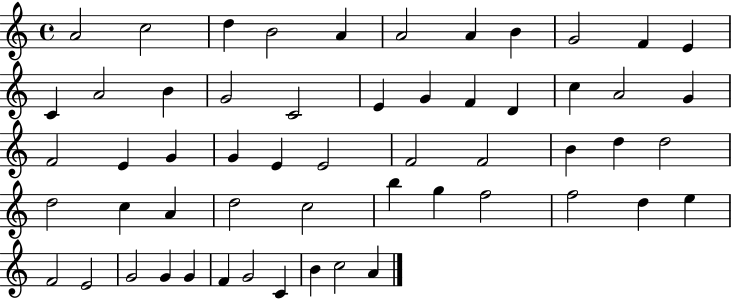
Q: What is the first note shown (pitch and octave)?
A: A4